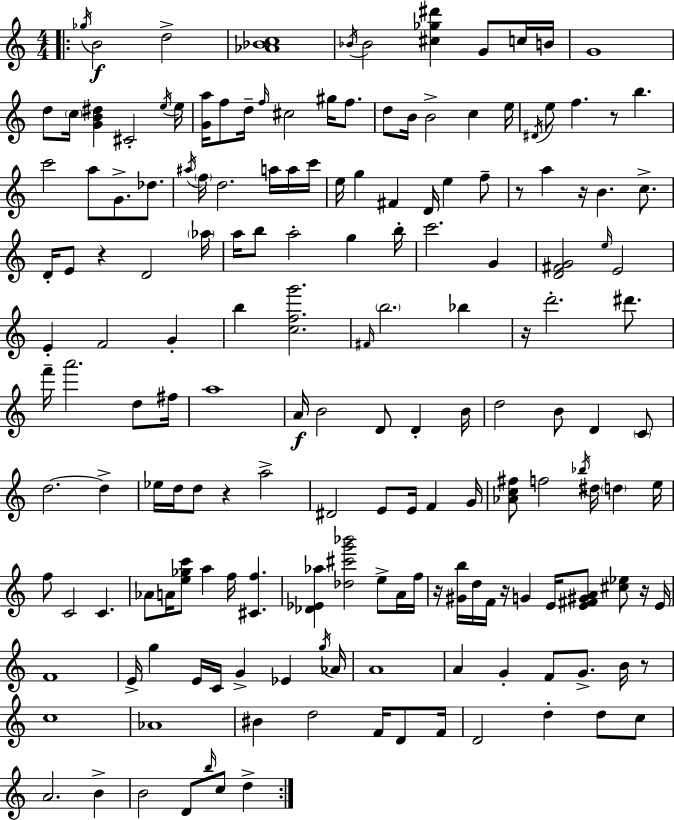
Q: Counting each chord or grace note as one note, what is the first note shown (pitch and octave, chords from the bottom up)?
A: Gb5